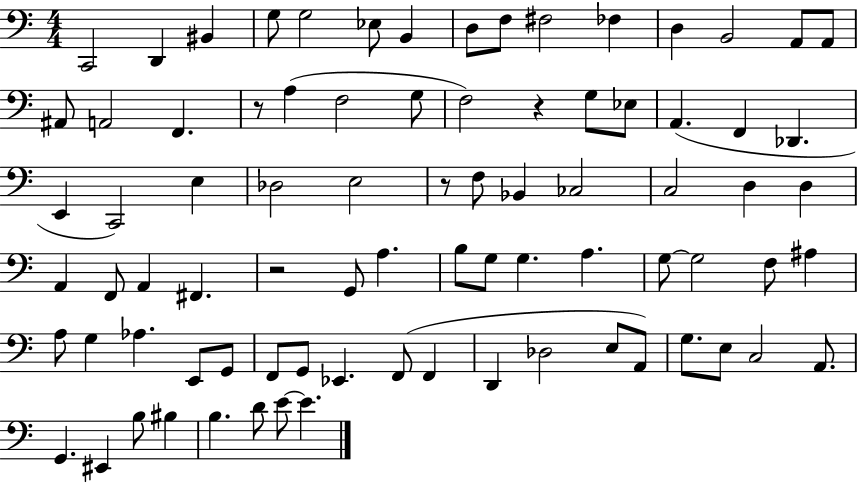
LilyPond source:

{
  \clef bass
  \numericTimeSignature
  \time 4/4
  \key c \major
  c,2 d,4 bis,4 | g8 g2 ees8 b,4 | d8 f8 fis2 fes4 | d4 b,2 a,8 a,8 | \break ais,8 a,2 f,4. | r8 a4( f2 g8 | f2) r4 g8 ees8 | a,4.( f,4 des,4. | \break e,4 c,2) e4 | des2 e2 | r8 f8 bes,4 ces2 | c2 d4 d4 | \break a,4 f,8 a,4 fis,4. | r2 g,8 a4. | b8 g8 g4. a4. | g8~ g2 f8 ais4 | \break a8 g4 aes4. e,8 g,8 | f,8 g,8 ees,4. f,8( f,4 | d,4 des2 e8 a,8) | g8. e8 c2 a,8. | \break g,4. eis,4 b8 bis4 | b4. d'8 e'8~ e'4. | \bar "|."
}